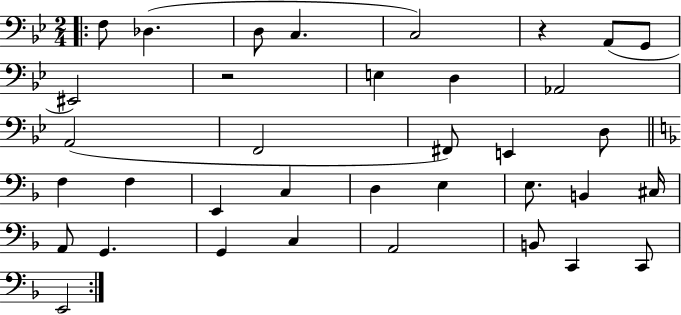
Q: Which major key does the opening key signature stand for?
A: Bb major